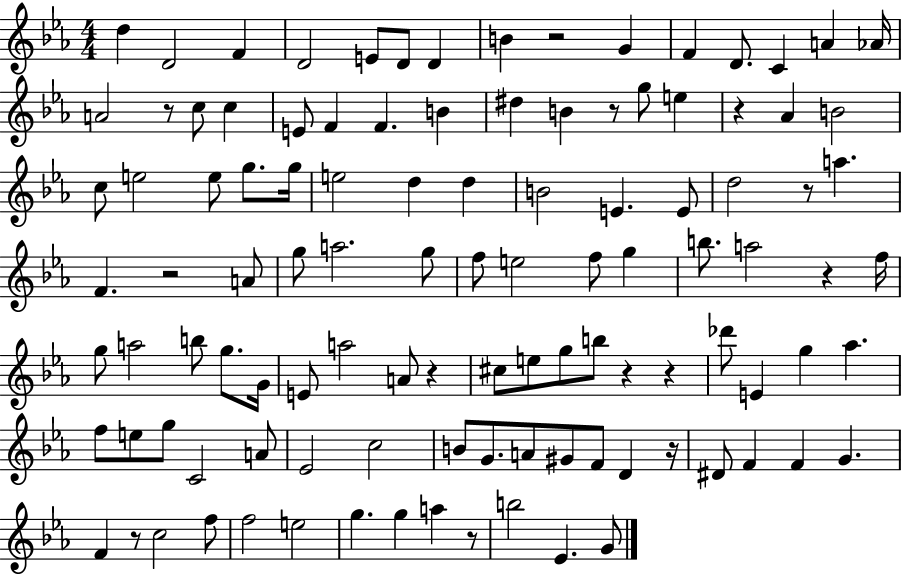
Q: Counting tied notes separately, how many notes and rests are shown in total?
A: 109